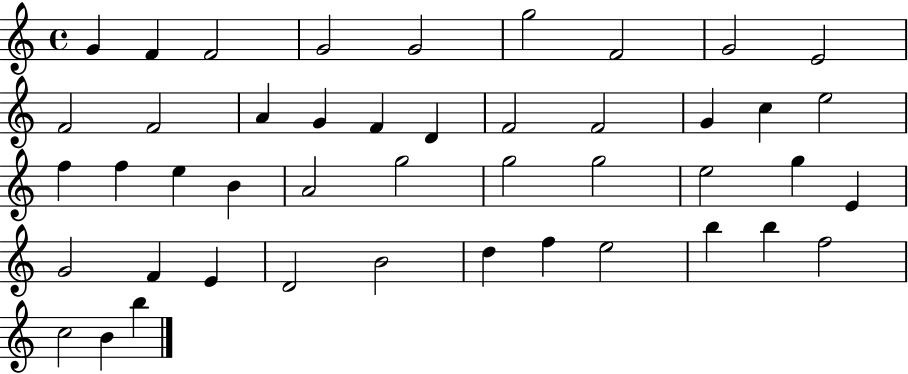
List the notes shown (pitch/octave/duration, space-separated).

G4/q F4/q F4/h G4/h G4/h G5/h F4/h G4/h E4/h F4/h F4/h A4/q G4/q F4/q D4/q F4/h F4/h G4/q C5/q E5/h F5/q F5/q E5/q B4/q A4/h G5/h G5/h G5/h E5/h G5/q E4/q G4/h F4/q E4/q D4/h B4/h D5/q F5/q E5/h B5/q B5/q F5/h C5/h B4/q B5/q